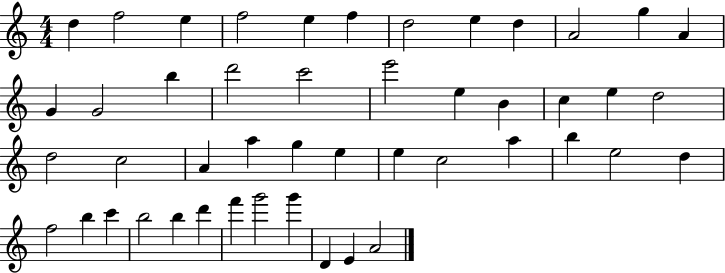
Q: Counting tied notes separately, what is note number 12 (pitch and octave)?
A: A4